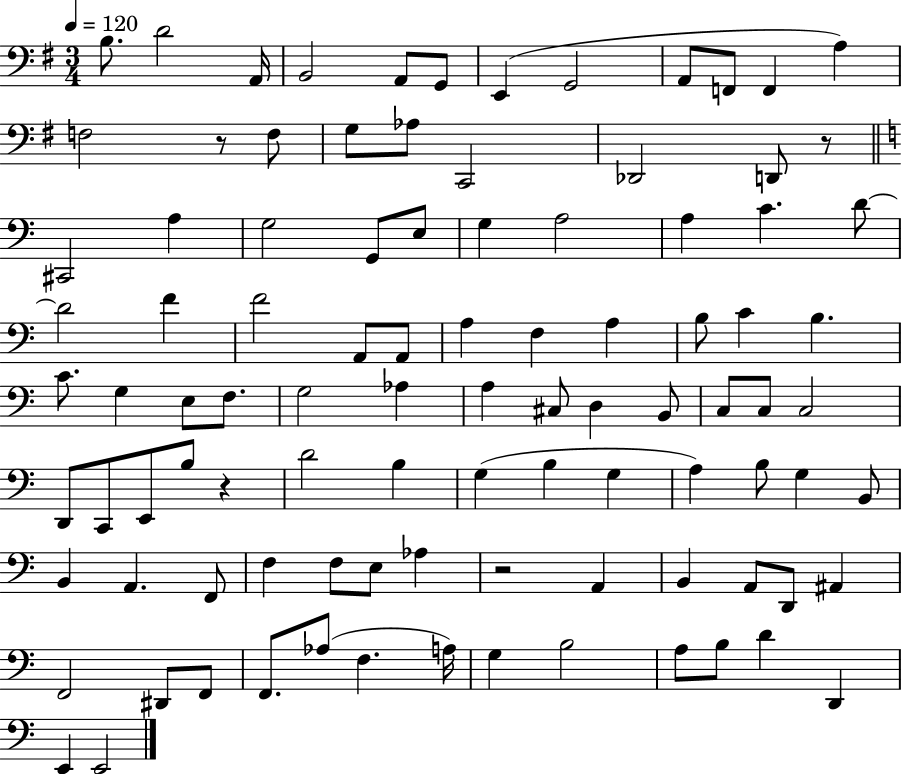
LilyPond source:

{
  \clef bass
  \numericTimeSignature
  \time 3/4
  \key g \major
  \tempo 4 = 120
  b8. d'2 a,16 | b,2 a,8 g,8 | e,4( g,2 | a,8 f,8 f,4 a4) | \break f2 r8 f8 | g8 aes8 c,2 | des,2 d,8 r8 | \bar "||" \break \key a \minor cis,2 a4 | g2 g,8 e8 | g4 a2 | a4 c'4. d'8~ | \break d'2 f'4 | f'2 a,8 a,8 | a4 f4 a4 | b8 c'4 b4. | \break c'8. g4 e8 f8. | g2 aes4 | a4 cis8 d4 b,8 | c8 c8 c2 | \break d,8 c,8 e,8 b8 r4 | d'2 b4 | g4( b4 g4 | a4) b8 g4 b,8 | \break b,4 a,4. f,8 | f4 f8 e8 aes4 | r2 a,4 | b,4 a,8 d,8 ais,4 | \break f,2 dis,8 f,8 | f,8. aes8( f4. a16) | g4 b2 | a8 b8 d'4 d,4 | \break e,4 e,2 | \bar "|."
}